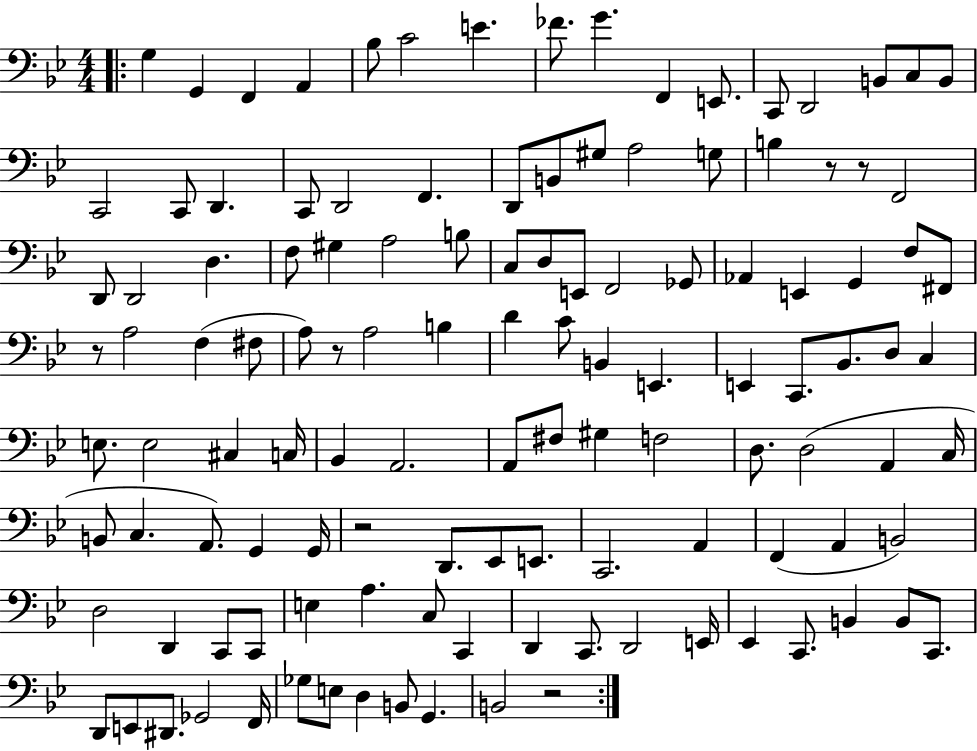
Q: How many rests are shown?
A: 6